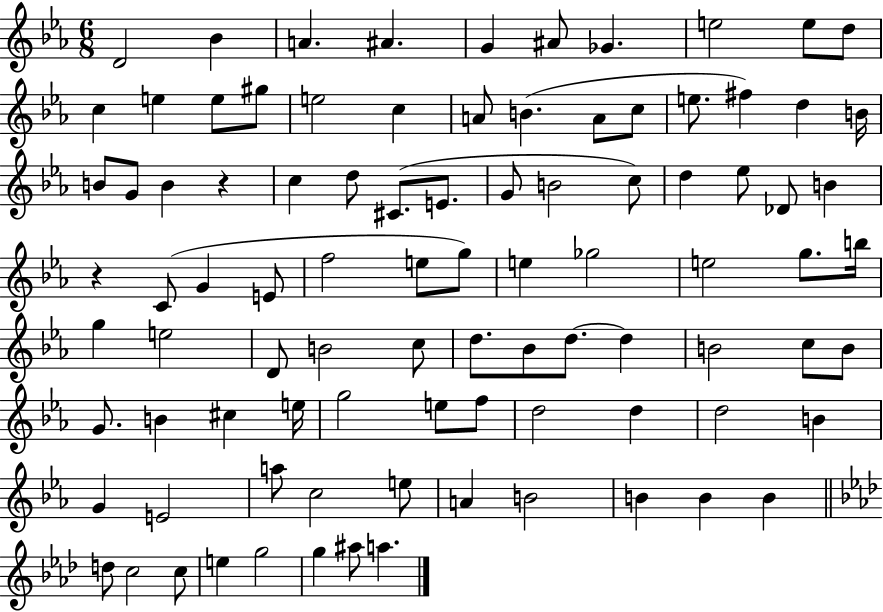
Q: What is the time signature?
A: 6/8